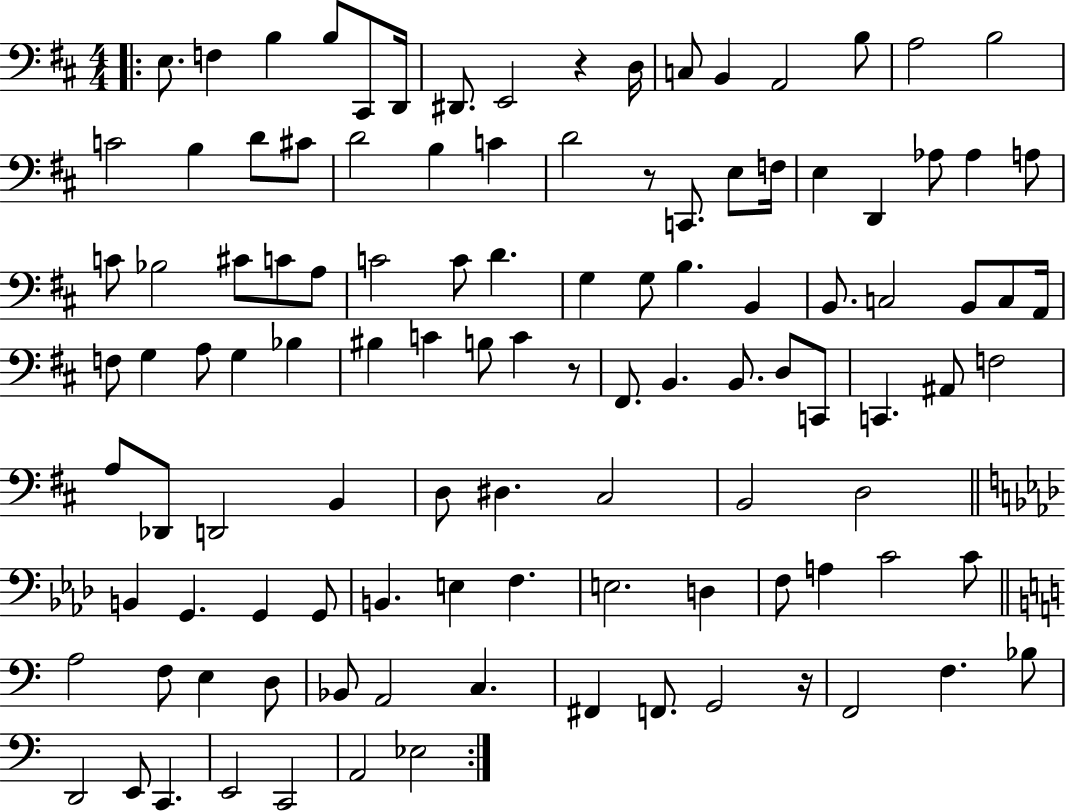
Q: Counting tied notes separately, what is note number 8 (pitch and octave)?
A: E2